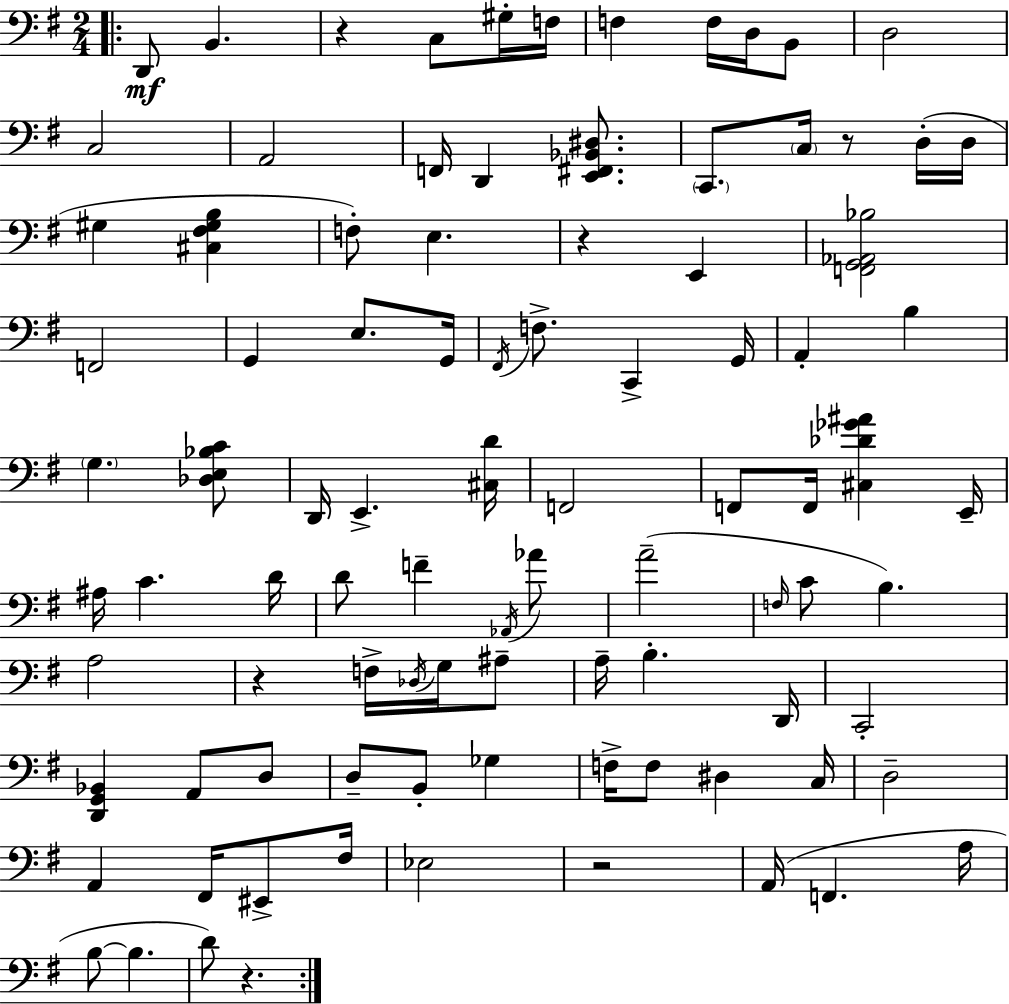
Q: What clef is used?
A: bass